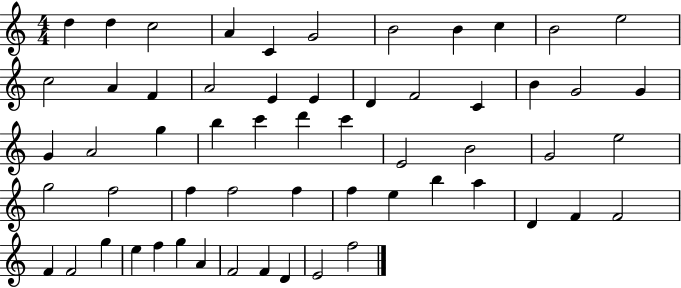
{
  \clef treble
  \numericTimeSignature
  \time 4/4
  \key c \major
  d''4 d''4 c''2 | a'4 c'4 g'2 | b'2 b'4 c''4 | b'2 e''2 | \break c''2 a'4 f'4 | a'2 e'4 e'4 | d'4 f'2 c'4 | b'4 g'2 g'4 | \break g'4 a'2 g''4 | b''4 c'''4 d'''4 c'''4 | e'2 b'2 | g'2 e''2 | \break g''2 f''2 | f''4 f''2 f''4 | f''4 e''4 b''4 a''4 | d'4 f'4 f'2 | \break f'4 f'2 g''4 | e''4 f''4 g''4 a'4 | f'2 f'4 d'4 | e'2 f''2 | \break \bar "|."
}